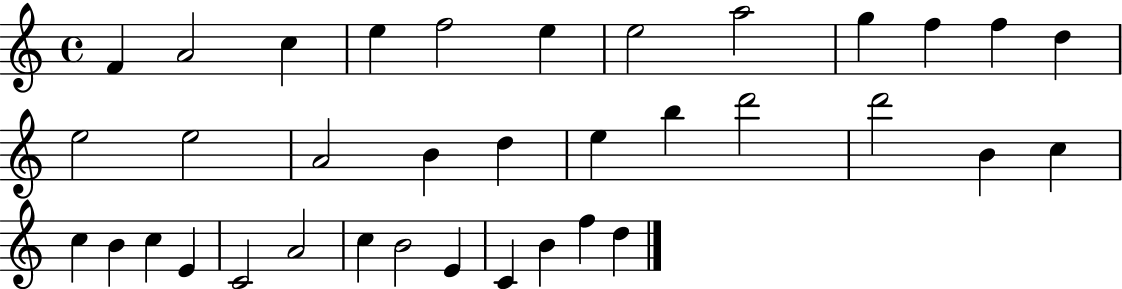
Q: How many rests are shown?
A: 0